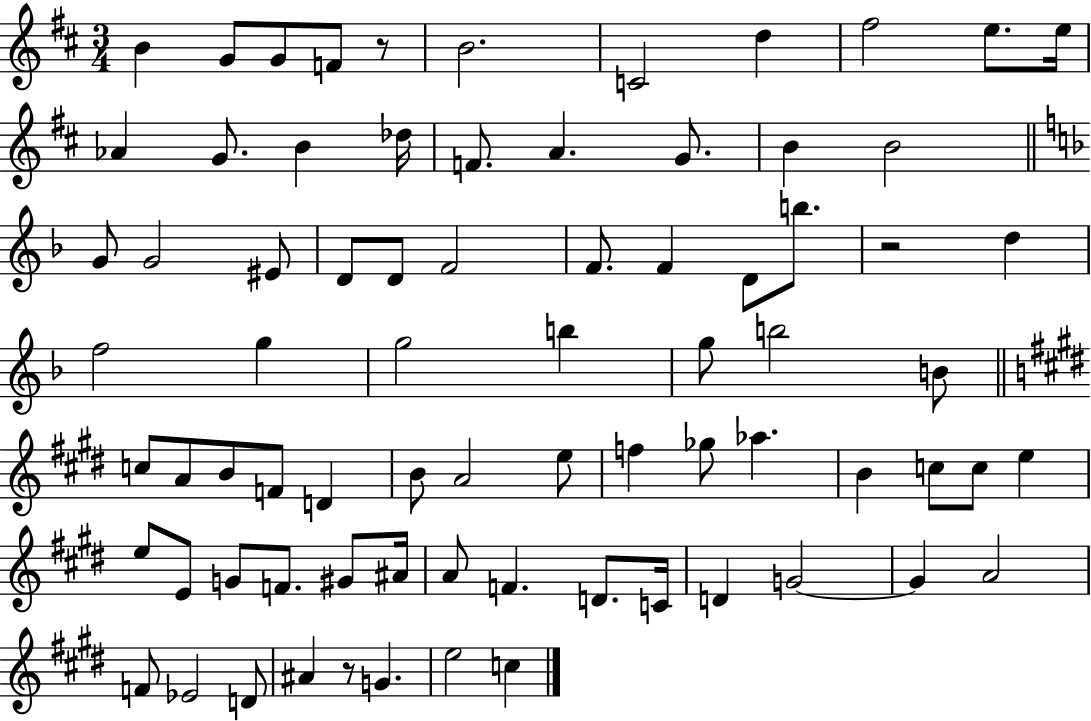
B4/q G4/e G4/e F4/e R/e B4/h. C4/h D5/q F#5/h E5/e. E5/s Ab4/q G4/e. B4/q Db5/s F4/e. A4/q. G4/e. B4/q B4/h G4/e G4/h E#4/e D4/e D4/e F4/h F4/e. F4/q D4/e B5/e. R/h D5/q F5/h G5/q G5/h B5/q G5/e B5/h B4/e C5/e A4/e B4/e F4/e D4/q B4/e A4/h E5/e F5/q Gb5/e Ab5/q. B4/q C5/e C5/e E5/q E5/e E4/e G4/e F4/e. G#4/e A#4/s A4/e F4/q. D4/e. C4/s D4/q G4/h G4/q A4/h F4/e Eb4/h D4/e A#4/q R/e G4/q. E5/h C5/q